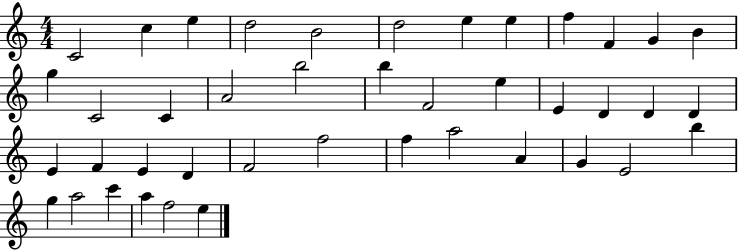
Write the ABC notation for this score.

X:1
T:
M:4/4
L:1/8
K:C
C4 c2 e2 | d4 B4 | d4 e2 e2 | f2 F2 G2 B2 |
g2 C4 C2 | A4 b4 | b2 F4 e2 | E2 D2 D2 D2 |
E2 F2 E2 D2 | F4 f4 | f2 a4 A2 | G2 E4 b2 |
g2 a4 c'2 | a2 f4 e2 |]